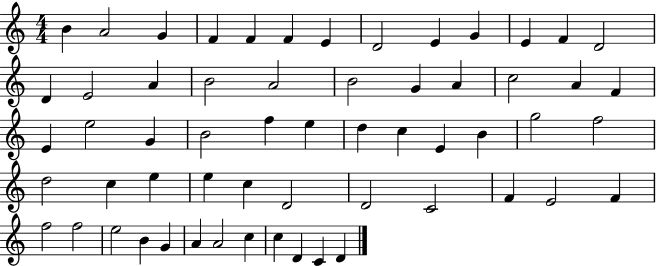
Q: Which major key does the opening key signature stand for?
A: C major